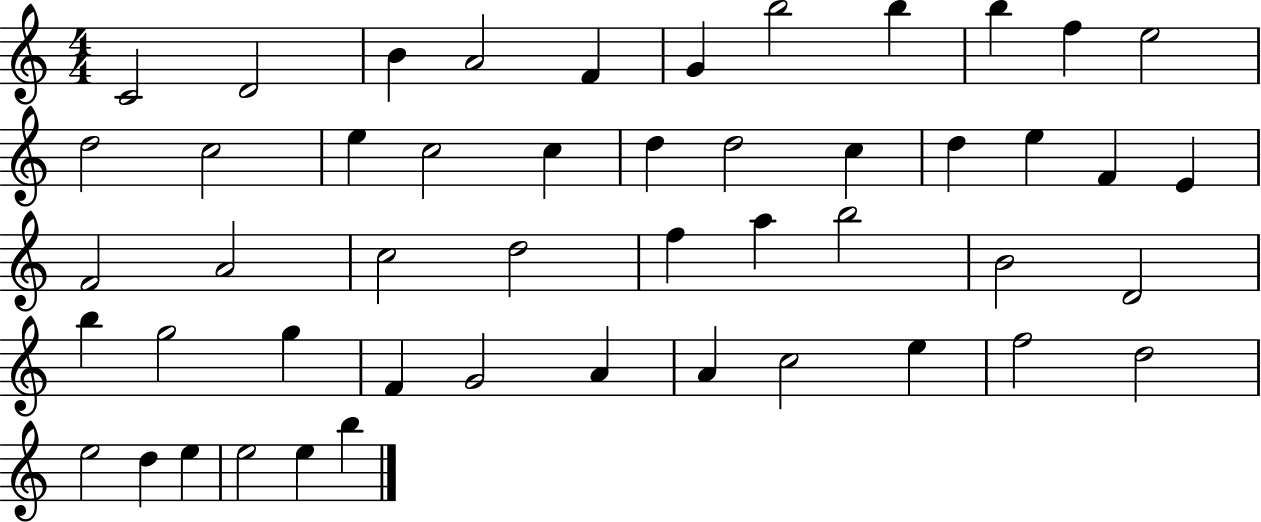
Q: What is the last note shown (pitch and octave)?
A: B5